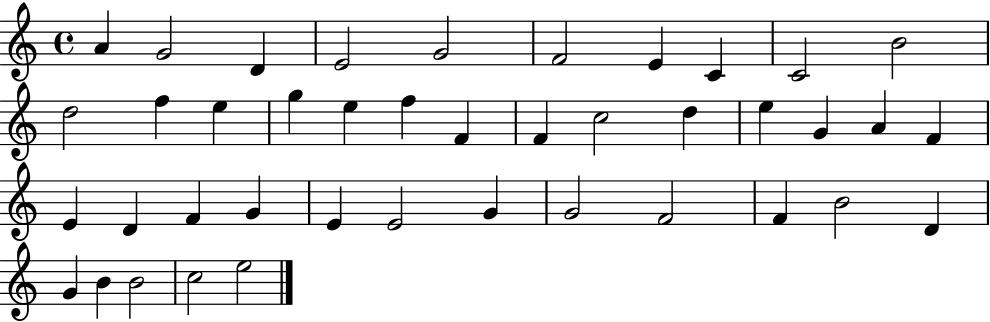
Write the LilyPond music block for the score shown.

{
  \clef treble
  \time 4/4
  \defaultTimeSignature
  \key c \major
  a'4 g'2 d'4 | e'2 g'2 | f'2 e'4 c'4 | c'2 b'2 | \break d''2 f''4 e''4 | g''4 e''4 f''4 f'4 | f'4 c''2 d''4 | e''4 g'4 a'4 f'4 | \break e'4 d'4 f'4 g'4 | e'4 e'2 g'4 | g'2 f'2 | f'4 b'2 d'4 | \break g'4 b'4 b'2 | c''2 e''2 | \bar "|."
}